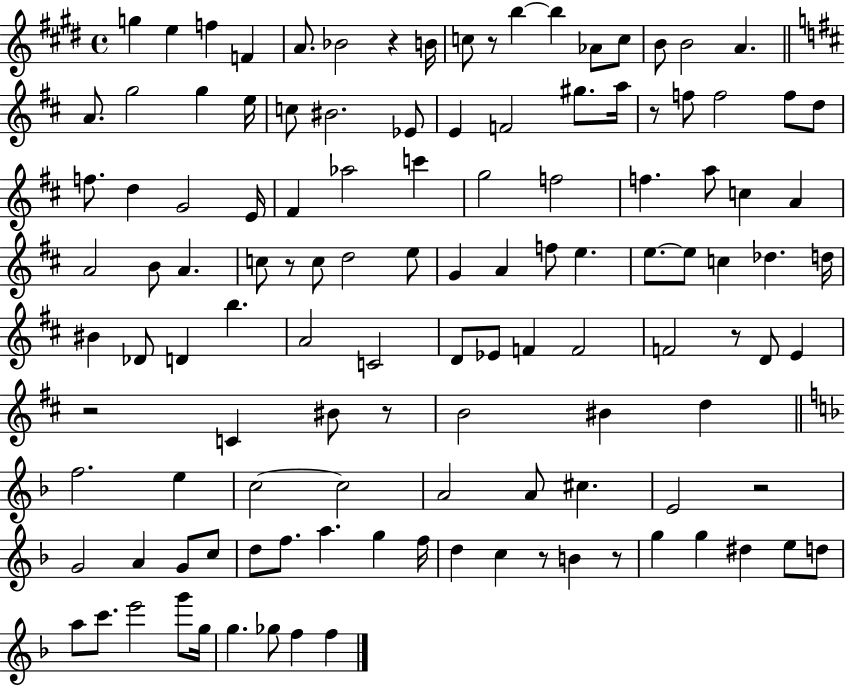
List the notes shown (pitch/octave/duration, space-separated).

G5/q E5/q F5/q F4/q A4/e. Bb4/h R/q B4/s C5/e R/e B5/q B5/q Ab4/e C5/e B4/e B4/h A4/q. A4/e. G5/h G5/q E5/s C5/e B#4/h. Eb4/e E4/q F4/h G#5/e. A5/s R/e F5/e F5/h F5/e D5/e F5/e. D5/q G4/h E4/s F#4/q Ab5/h C6/q G5/h F5/h F5/q. A5/e C5/q A4/q A4/h B4/e A4/q. C5/e R/e C5/e D5/h E5/e G4/q A4/q F5/e E5/q. E5/e. E5/e C5/q Db5/q. D5/s B#4/q Db4/e D4/q B5/q. A4/h C4/h D4/e Eb4/e F4/q F4/h F4/h R/e D4/e E4/q R/h C4/q B#4/e R/e B4/h B#4/q D5/q F5/h. E5/q C5/h C5/h A4/h A4/e C#5/q. E4/h R/h G4/h A4/q G4/e C5/e D5/e F5/e. A5/q. G5/q F5/s D5/q C5/q R/e B4/q R/e G5/q G5/q D#5/q E5/e D5/e A5/e C6/e. E6/h G6/e G5/s G5/q. Gb5/e F5/q F5/q